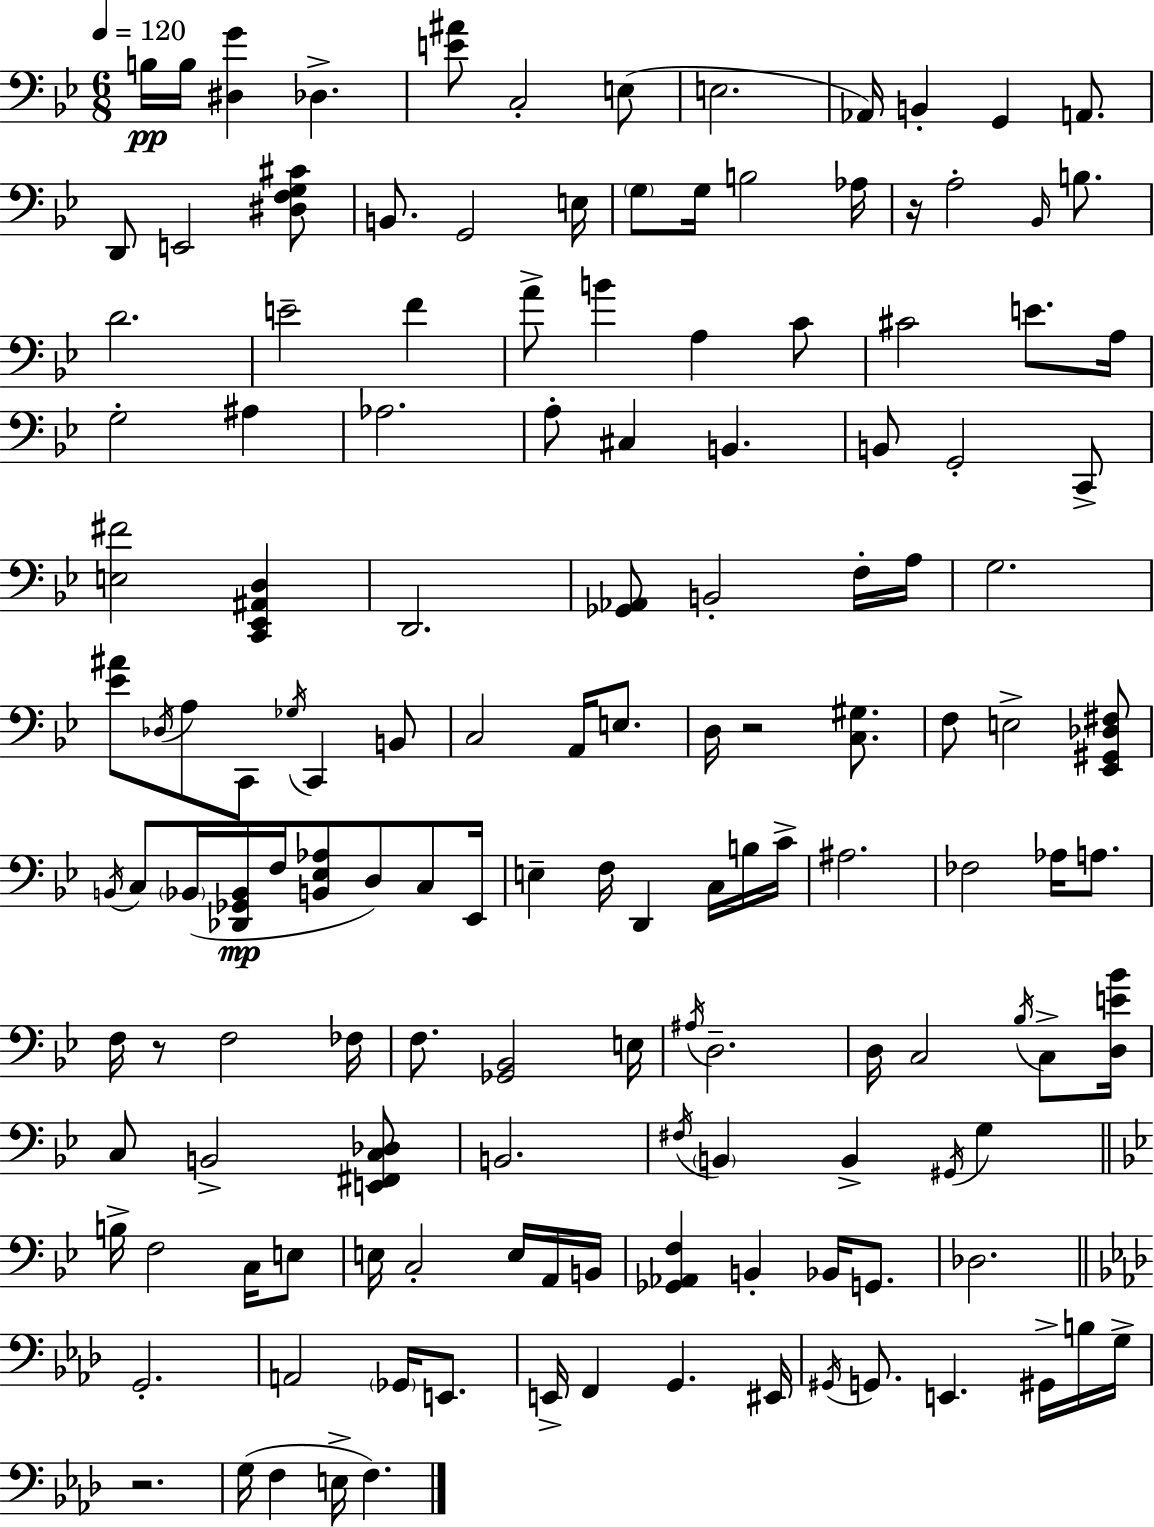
X:1
T:
M:6/8
L:1/8
Q:1/4=120
K:Gm clef=bass
!pp!=B,/2 =B,/2 [^D,G]2 !accent!_D,3 | [=E^A] .C,4 (=E, | =E,6 | _A,,/2) .=B,,2 G,,2 =A,,3/2 |
D,, =E,,4 [^D,F,G,^C] | =B,,3/2 G,,4 =E,/2 | G, G,/2 =B,4 _A,/2 | z/2 .A,4 {B,,/2} =B,3/2 |
D6 | !tenuto!=E4 F2 | !accent!A =B2 A,2 C | ^C4 =E3/2 A,/2 |
.G,4 ^A,2 | _A,6 | .A, ^C,2 =B,,3 | =B,, .G,,4 !accent!C,, |
[=E,^F]4 [C,,_E,,^A,,D,]2 | D,,6 | [_G,,_A,,] .=B,,4 .F,/2 =A,/2 | G,6 |
[E^A] {/_D,/2} =A, C,, {/_G,/2} C,,2 =B,, | C,4 A,,/2 =E,3/2 | D,/2 z4 [C,^G,]3/2 | F, !accent!=E,4 [_E,,^G,,_D,^F,] |
{/=B,,/2} C, (_B,,/2 !mp![_D,,_G,,_B,,]/2 F,/2 [=B,,E,_A,] =D,) C, E,,/2 | !tenuto!=E,2 F,/2 D,,2 C,/2 =B,/2 !accent!C/2 | ^A,6 | _F,4 _A,/2 =A,3/2 |
F,/2 z F,4 _F,/2 | F,3/2 [_G,,B,,]4 =E,/2 | {/^A,/2} !tenuto!D,6 | D,/2 C,4 {/B,/2} !accent!C, [D,=EB]/2 |
C, !accent!=B,,4 [=E,,^F,,C,_D,] | =B,,6 | {/^F,/2} =B,,2 !accent!=B,,2 {/^G,,/2} =G,2 ||
K:Bb clef=bass
!accent!=B,/2 F,4 C,/2 =E, | =E,/2 .C,4 =E,/2 A,,/2 =B,,/2 | [_G,,_A,,F,]2 .=B,,2 _B,,/2 =G,,3/2 | _D,6 ||
K:Fm clef=bass
.G,,6 | =A,,4 _G,,/2 =E,,3/2 | !accent!=E,,/2 F,,2 G,,3 ^E,,/2 | {/^G,,/2} =G,,3/2 =E,,3 !accent!^G,,/2 =B,/2 !accent!=G,/2 |
z6 | (G,/2 F,2 !accent!=E,/2 F,3) |]